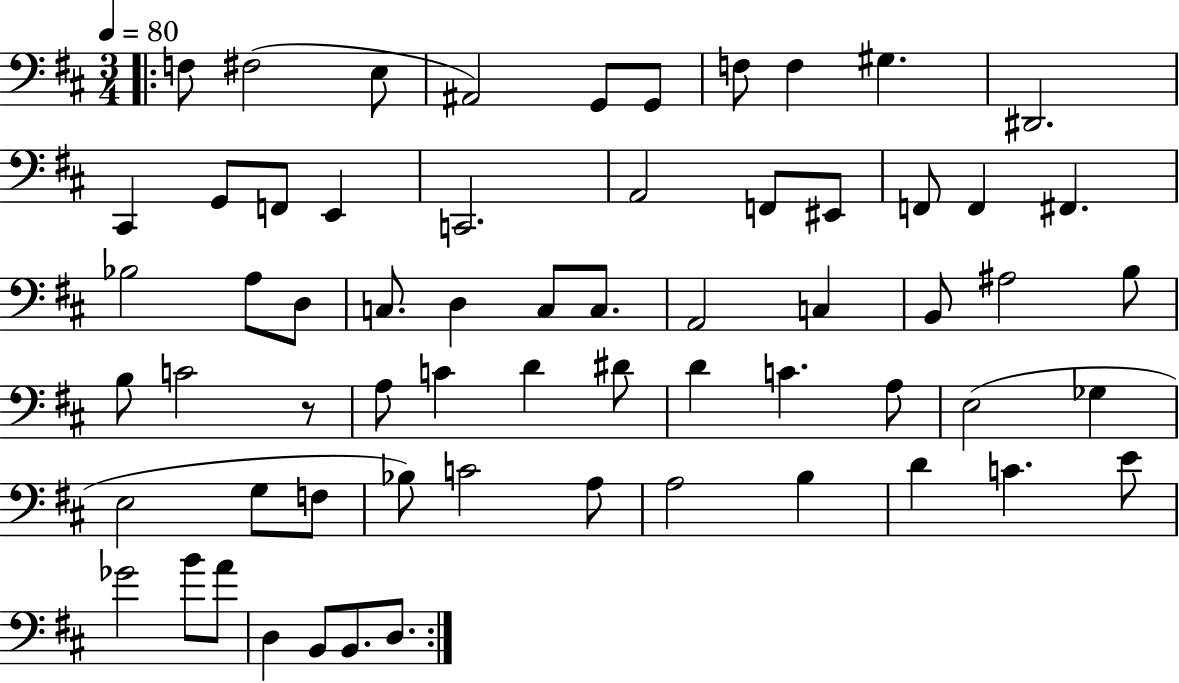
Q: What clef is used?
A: bass